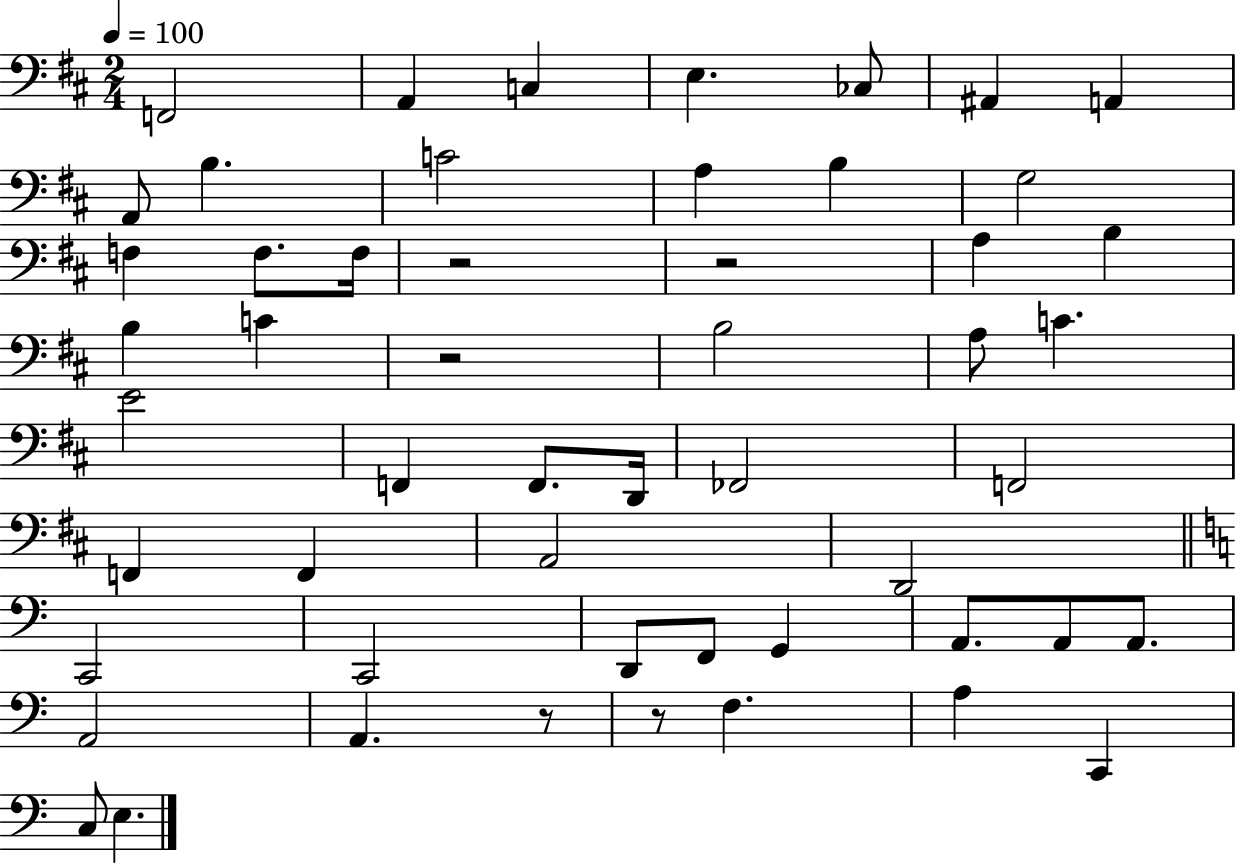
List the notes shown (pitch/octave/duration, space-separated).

F2/h A2/q C3/q E3/q. Cb3/e A#2/q A2/q A2/e B3/q. C4/h A3/q B3/q G3/h F3/q F3/e. F3/s R/h R/h A3/q B3/q B3/q C4/q R/h B3/h A3/e C4/q. E4/h F2/q F2/e. D2/s Fb2/h F2/h F2/q F2/q A2/h D2/h C2/h C2/h D2/e F2/e G2/q A2/e. A2/e A2/e. A2/h A2/q. R/e R/e F3/q. A3/q C2/q C3/e E3/q.